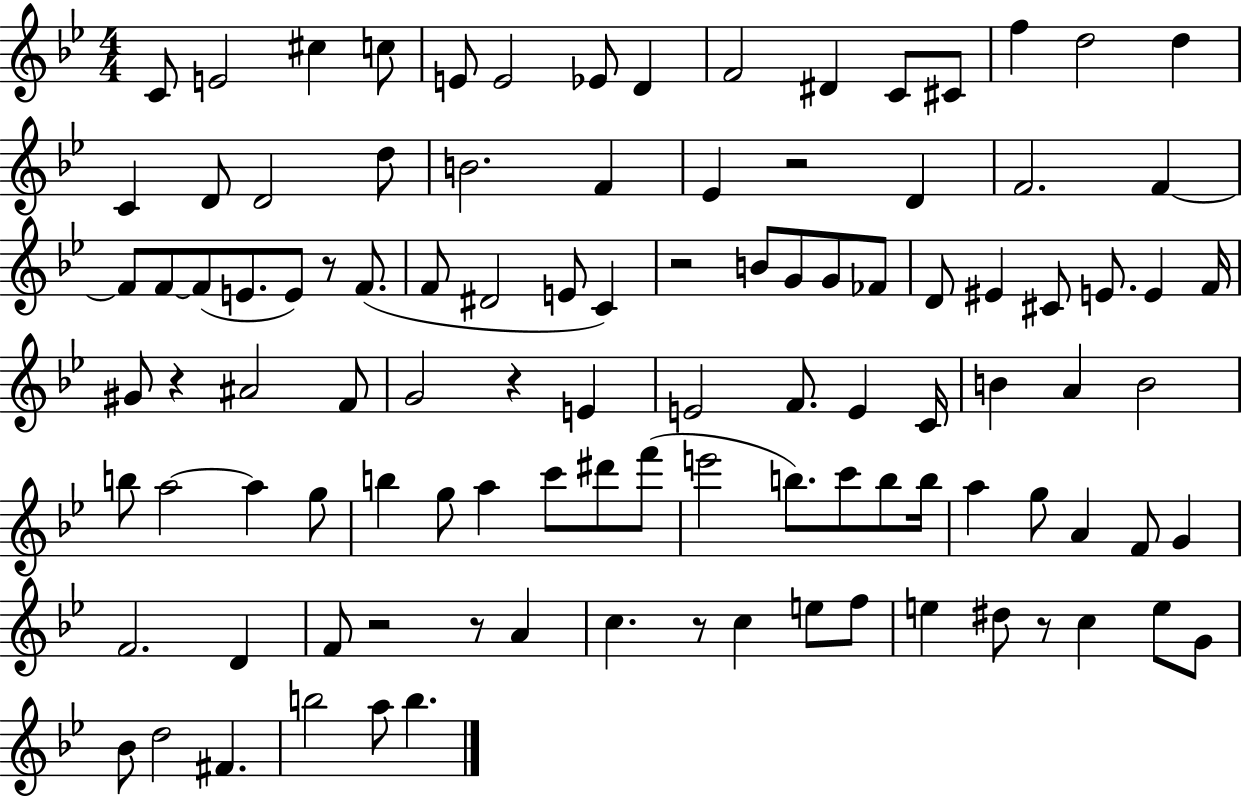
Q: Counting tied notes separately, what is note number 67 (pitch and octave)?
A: F6